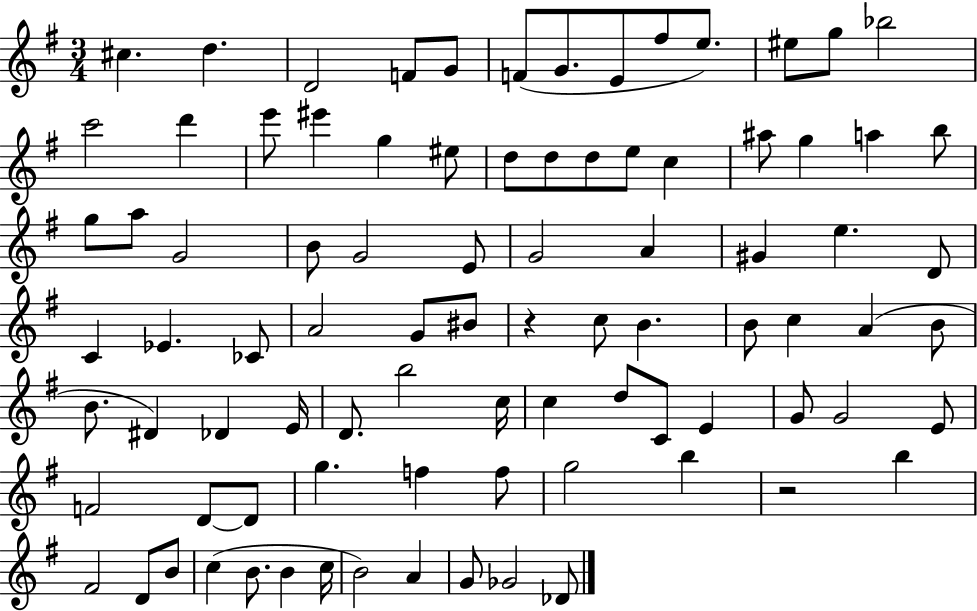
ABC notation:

X:1
T:
M:3/4
L:1/8
K:G
^c3 d3 | D4 =F G | (=F G3/2 E ^f e3/2) | ^e g _b4 |
c'4 d'2 | e' ^e'2 g2 ^e | d d d e c2 | ^a g2 =a2 b |
g a G4 | B G4 E | G4 A2 | ^G2 e3 D |
C2 _E3 _C | A4 G ^B | z2 c B3 | B c2 (A2 B |
B3/2 ^D2) _D2 E/2 | D3/2 b4 c/2 | c2 d C E2 | G G4 E |
=F4 D- D | g3 =f2 =f | g4 b2 | z4 b2 |
F4 D B | (c2 B3/2 B2 c/2 | B4) A2 | G _G4 _D |]